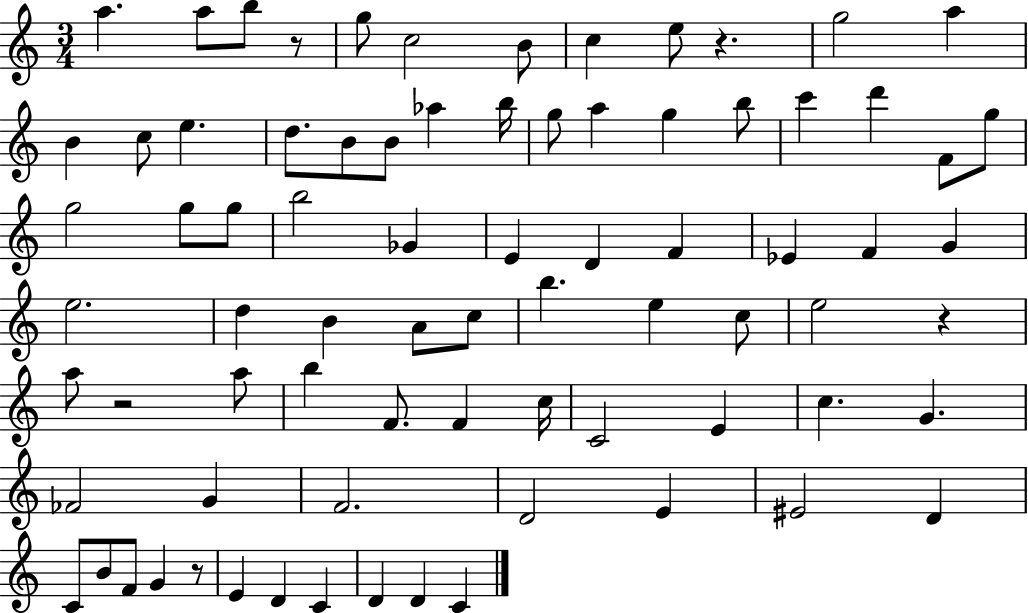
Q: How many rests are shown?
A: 5